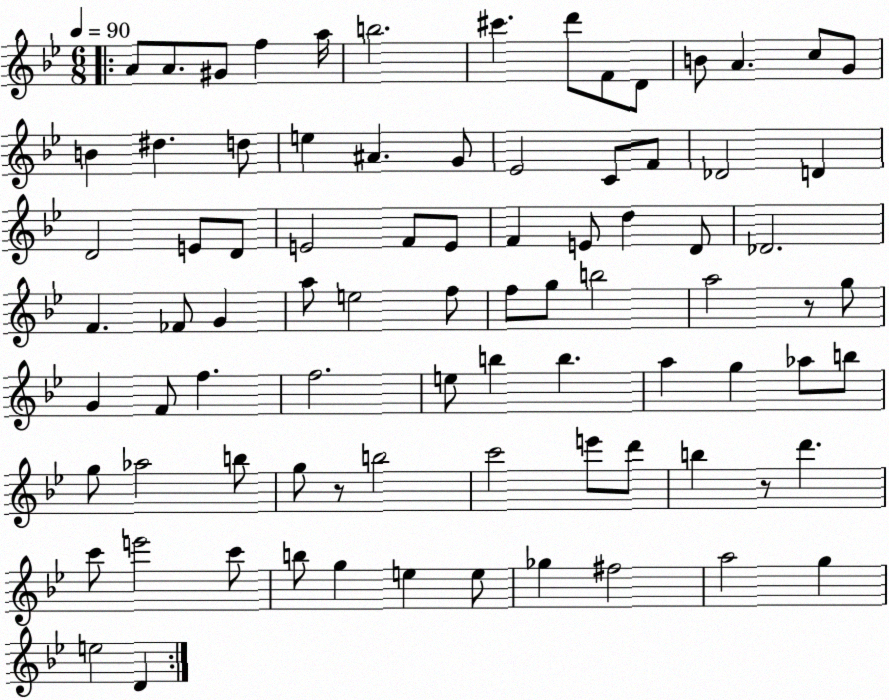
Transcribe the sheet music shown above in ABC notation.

X:1
T:
M:6/8
L:1/8
Q:1/4=90
K:Bb
|: A A3/2 ^G f2 a/2 | =b6 | ^c'3 d' F D | =B A3 c G |
=B2 ^d3 =d | =e2 ^A3 G | E4 C F | _D4 =D2 |
D4 =E D | =E4 F =E | F2 =E d2 D | _D6 |
F3 _F G2 | a =e4 f | f g =b4 | a4 z g |
G2 F f3 | f6 | =e =b2 =b3 | a2 g2 _a =b |
g _a4 =b | g z =b4 | c'4 =e' d' | =b2 z d'3 |
c' =e'4 c' | =b g2 =e2 =e | _g2 ^f4 | a4 g2 |
=e4 D2 :|